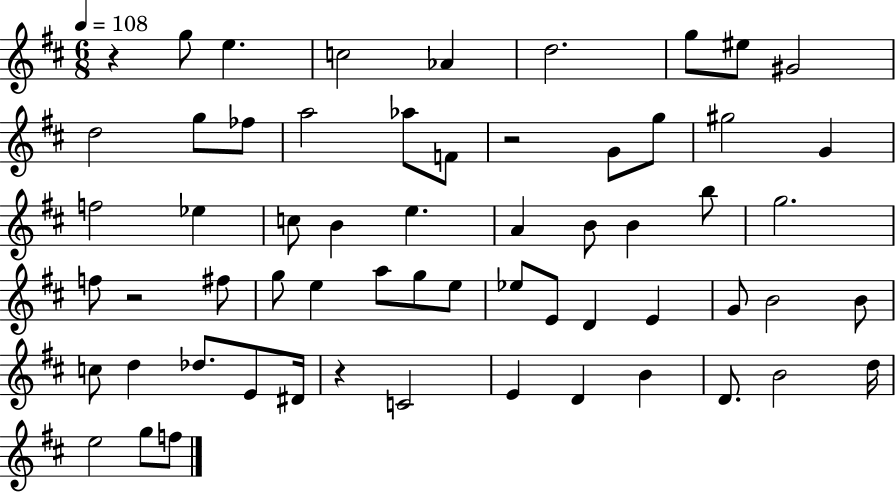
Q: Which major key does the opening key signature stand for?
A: D major